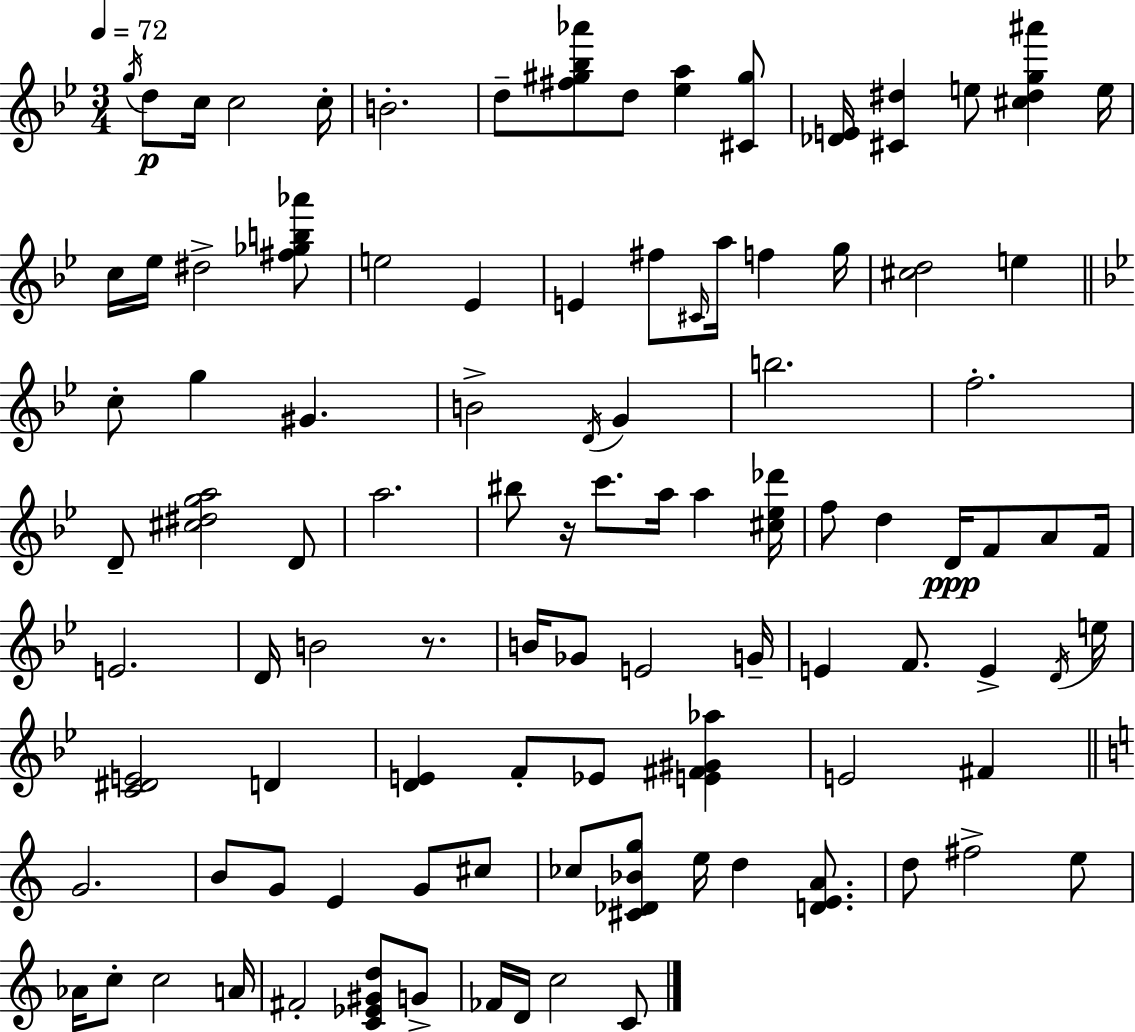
{
  \clef treble
  \numericTimeSignature
  \time 3/4
  \key g \minor
  \tempo 4 = 72
  \acciaccatura { g''16 }\p d''8 c''16 c''2 c''16-. | b'2.-. | d''8-- <fis'' gis'' bes'' aes'''>8 d''8 <ees'' a''>4 <cis' gis''>8 | <des' e'>16 <cis' dis''>4 e''8 <cis'' dis'' g'' ais'''>4 e''16 | \break c''16 ees''16 dis''2-> <fis'' ges'' b'' aes'''>8 | e''2 ees'4 | e'4 fis''8 \grace { cis'16 } a''16 f''4 g''16 | <cis'' d''>2 e''4 | \break \bar "||" \break \key bes \major c''8-. g''4 gis'4. | b'2-> \acciaccatura { d'16 } g'4 | b''2. | f''2.-. | \break d'8-- <cis'' dis'' g'' a''>2 d'8 | a''2. | bis''8 r16 c'''8. a''16 a''4 <cis'' ees'' des'''>16 | f''8 d''4 d'16\ppp f'8 a'8 f'16 | \break e'2. | d'16 b'2 r8. | b'16 ges'8 e'2 g'16-- | e'4 f'8. e'4-> \acciaccatura { d'16 } e''16 | \break <c' dis' e'>2 d'4 | <d' e'>4 f'8-. ees'8 <e' fis' gis' aes''>4 | e'2 fis'4 | \bar "||" \break \key c \major g'2. | b'8 g'8 e'4 g'8 cis''8 | ces''8 <cis' des' bes' g''>8 e''16 d''4 <d' e' a'>8. | d''8 fis''2-> e''8 | \break aes'16 c''8-. c''2 a'16 | fis'2-. <c' ees' gis' d''>8 g'8-> | fes'16 d'16 c''2 c'8 | \bar "|."
}